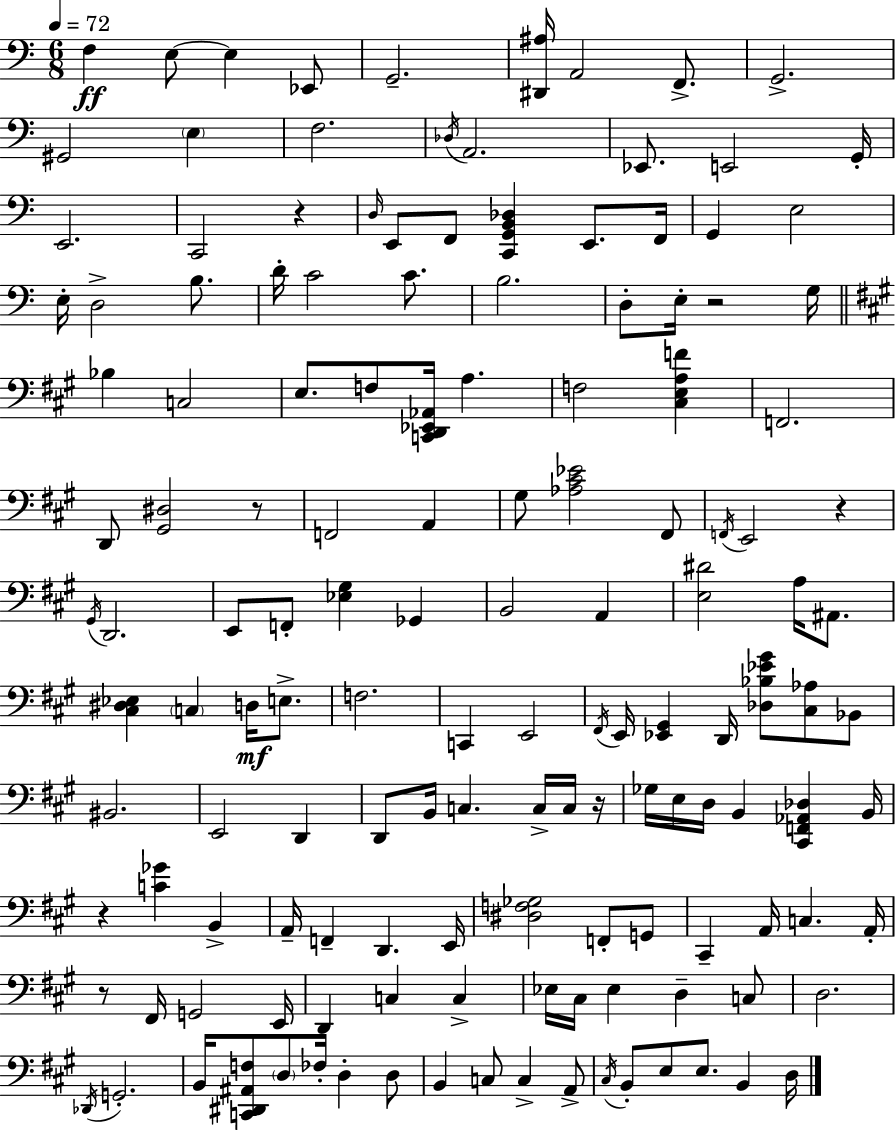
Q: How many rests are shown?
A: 7